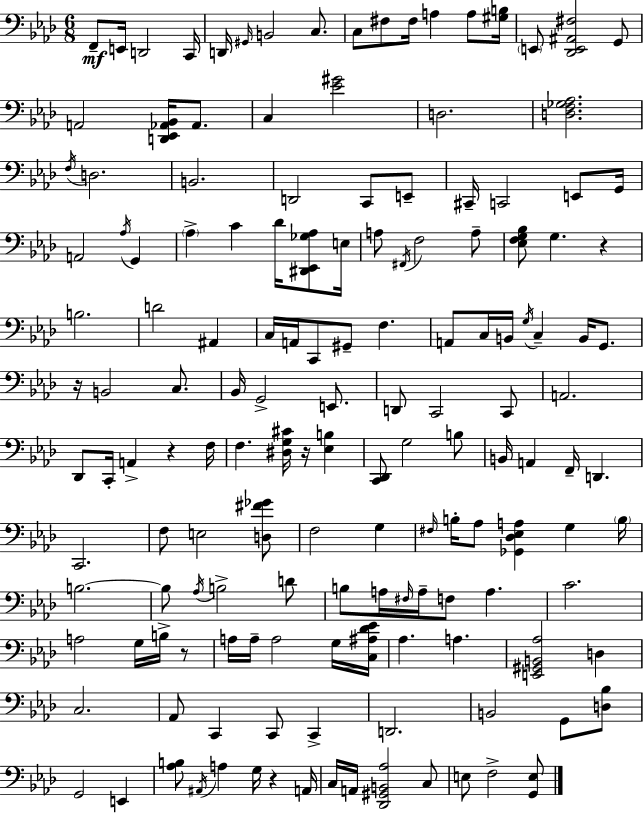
F2/e E2/s D2/h C2/s D2/s {G#2/s} B2/h C3/e. C3/e F#3/e F#3/s A3/q A3/e [G#3,B3]/s E2/e [Db2,E2,A#2,F#3]/h G2/e A2/h [D2,Eb2,Ab2,Bb2]/s Ab2/e. C3/q [Eb4,G#4]/h D3/h. [D3,F3,Gb3,Ab3]/h. {F3/s} D3/h. B2/h. D2/h C2/e E2/e C#2/s C2/h E2/e G2/s A2/h {Ab3/s} G2/q Ab3/q C4/q Db4/s [D#2,Eb2,Gb3,Ab3]/e E3/s A3/e {F#2/s} F3/h A3/e [Eb3,F3,G3,Bb3]/e G3/q. R/q B3/h. D4/h A#2/q C3/s A2/s C2/e G#2/e F3/q. A2/e C3/s B2/s {G3/s} C3/q B2/s G2/e. R/s B2/h C3/e. Bb2/s G2/h E2/e. D2/e C2/h C2/e A2/h. Db2/e C2/s A2/q R/q F3/s F3/q. [D#3,G3,C#4]/s R/s [Eb3,B3]/q [C2,Db2]/e G3/h B3/e B2/s A2/q F2/s D2/q. C2/h. F3/e E3/h [D3,F#4,Gb4]/e F3/h G3/q {F#3/s} B3/s Ab3/e [Gb2,Db3,Eb3,A3]/q G3/q B3/s B3/h. B3/e {Ab3/s} B3/h D4/e B3/e A3/s {F#3/s} A3/s F3/e A3/q. C4/h. A3/h G3/s B3/s R/e A3/s A3/s A3/h G3/s [C3,A#3,Db4,Eb4]/s Ab3/q. A3/q. [E2,G#2,B2,Ab3]/h D3/q C3/h. Ab2/e C2/q C2/e C2/q D2/h. B2/h G2/e [D3,Bb3]/e G2/h E2/q [Ab3,B3]/e {A#2/s} A3/q G3/s R/q A2/s C3/s A2/s [Db2,G#2,B2,Ab3]/h C3/e E3/e F3/h [G2,E3]/e